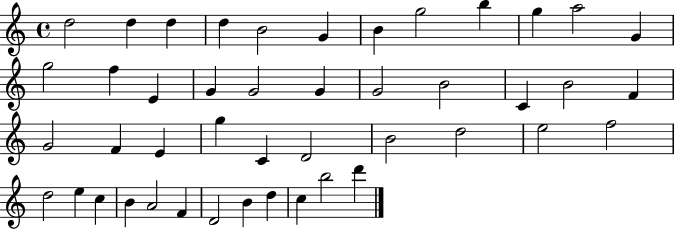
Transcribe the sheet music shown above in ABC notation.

X:1
T:
M:C
L:1/8
K:C
d4 d2 d2 | d2 B4 G2 | B2 g4 b2 | g2 a4 G2 |
g4 f2 E2 | G2 G4 G2 | G4 B4 | C2 B4 F2 |
G4 F2 E2 | g2 C2 D4 | B4 d4 | e4 f4 |
d4 e2 c2 | B2 A4 F2 | D4 B2 d2 | c2 b4 d'2 |]